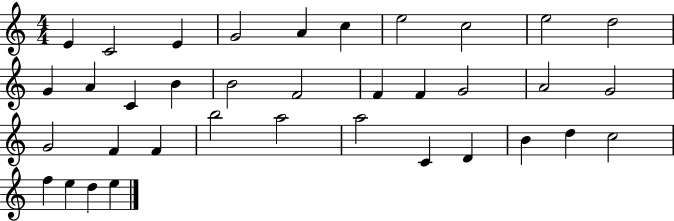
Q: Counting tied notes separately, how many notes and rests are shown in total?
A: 36